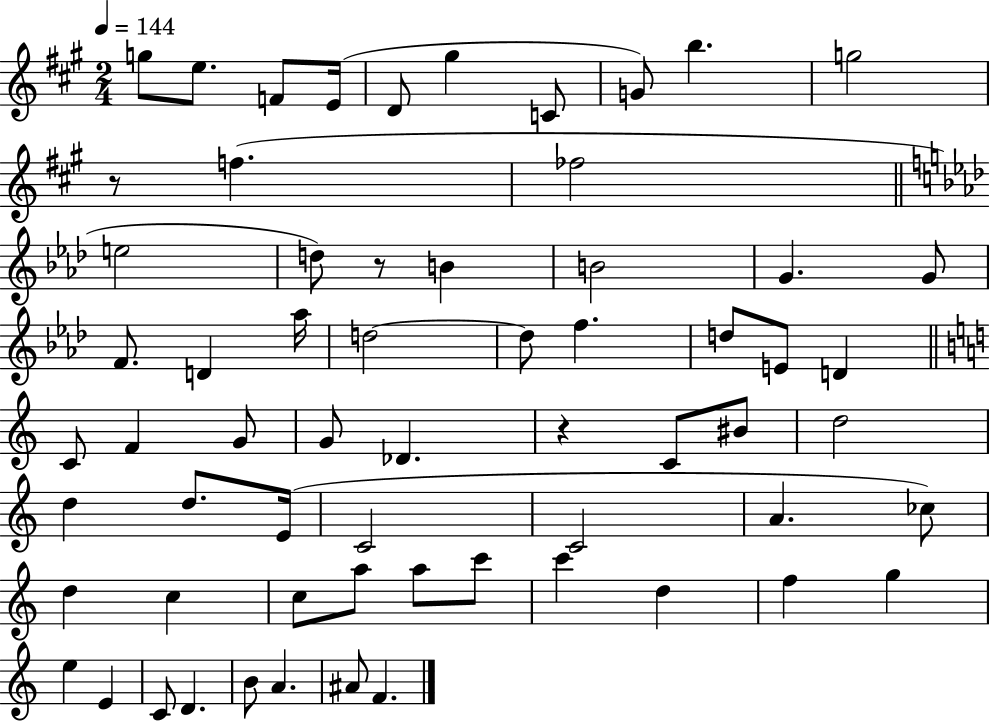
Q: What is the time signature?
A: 2/4